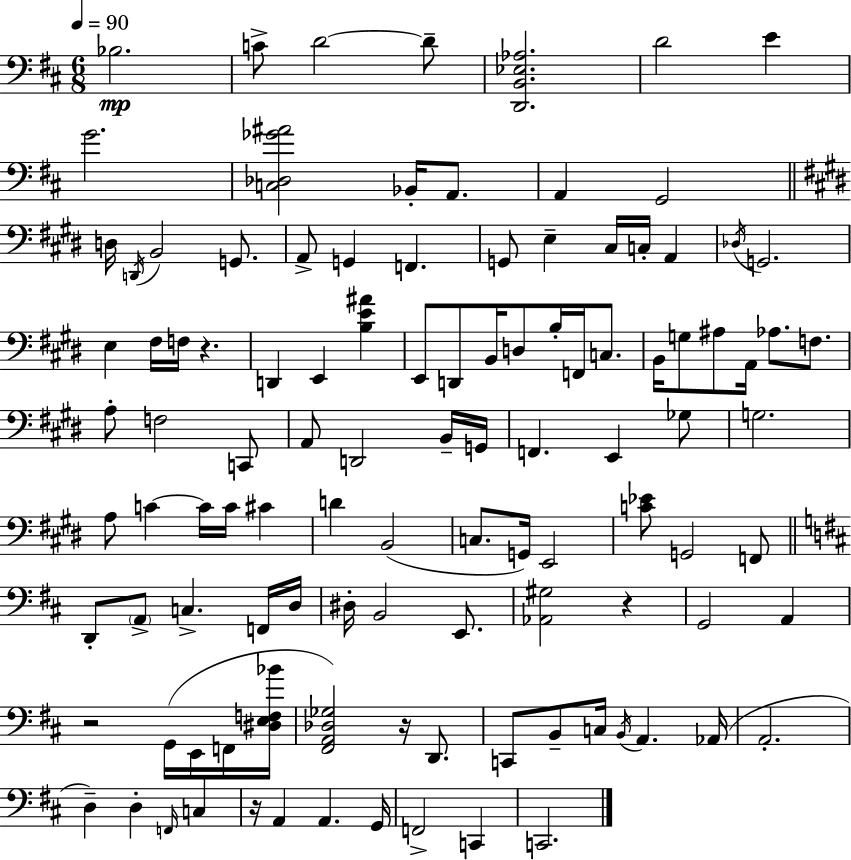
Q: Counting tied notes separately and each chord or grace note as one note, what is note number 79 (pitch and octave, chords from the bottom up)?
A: [Ab2,G#3]